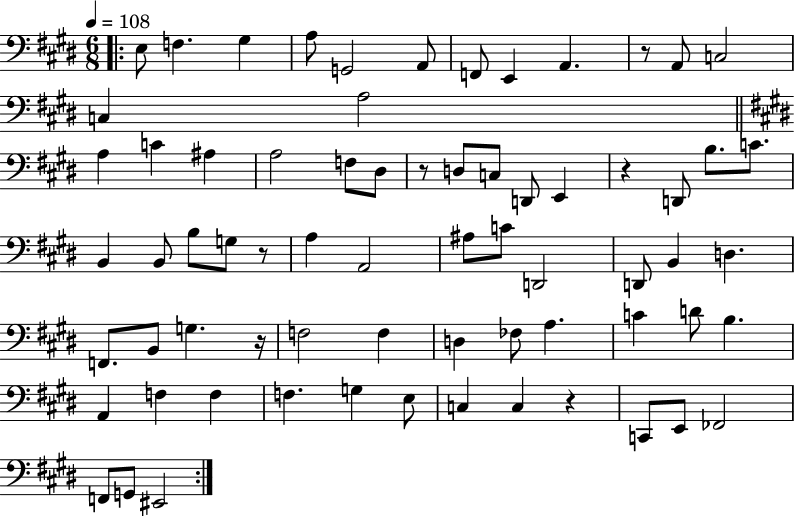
X:1
T:
M:6/8
L:1/8
Q:1/4=108
K:E clef=bass
|: E, =F,3 G,2 | A, =G,,4 A,, | =F,, E,,2 A,,3 | z A,, =C,4 |
=C,2 A,4 ||
K:E clef=bass
A,2 =C2 ^A,2 | A,4 =F, D, | z =D, =C, =D,, E,,2 | z2 =D,, B,3/2 =C3/2 |
B,,2 B,, B, =G, z | A,2 A,,4 | ^A, =C =D,,4 | =D,, B,,2 =D,3 |
=F,,3/2 B,, =G,3 z/2 | =F,4 =F,2 | =D,2 _F, A,3 | =C2 =D B,3 |
A,,2 =F,2 =F,2 | =F,3 =G,2 E, | =C,2 =C,2 z2 | =C,, E,, _F,,4 |
=F,, =G,, ^E,,4 :|